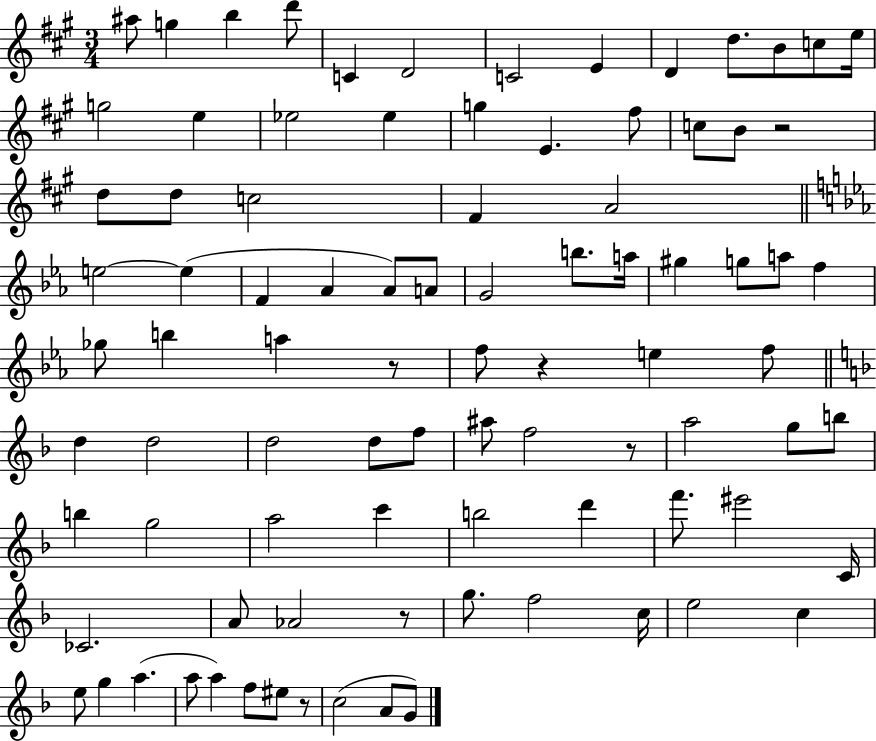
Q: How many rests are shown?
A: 6